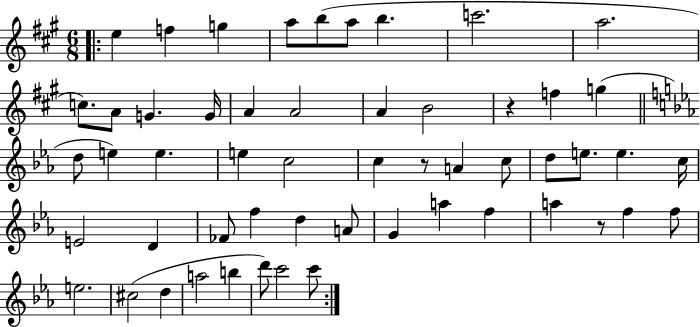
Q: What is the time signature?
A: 6/8